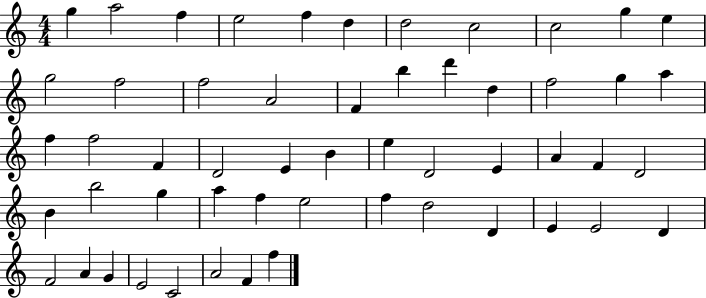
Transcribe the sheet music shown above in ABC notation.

X:1
T:
M:4/4
L:1/8
K:C
g2 a4 f2 | e4 f2 d2 | d4 c4 | c4 g2 e2 |
g4 f4 | f4 A4 | F2 b2 d'2 d2 | f4 g2 a2 |
f2 f4 F2 | D4 E2 B2 | e2 D4 E2 | A2 F2 D4 |
B2 b4 g2 | a2 f2 e4 | f2 d4 D2 | E2 E4 D2 |
F4 A2 G2 | E4 C4 | A4 F2 f2 |]